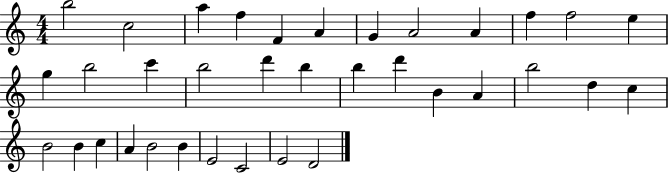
{
  \clef treble
  \numericTimeSignature
  \time 4/4
  \key c \major
  b''2 c''2 | a''4 f''4 f'4 a'4 | g'4 a'2 a'4 | f''4 f''2 e''4 | \break g''4 b''2 c'''4 | b''2 d'''4 b''4 | b''4 d'''4 b'4 a'4 | b''2 d''4 c''4 | \break b'2 b'4 c''4 | a'4 b'2 b'4 | e'2 c'2 | e'2 d'2 | \break \bar "|."
}